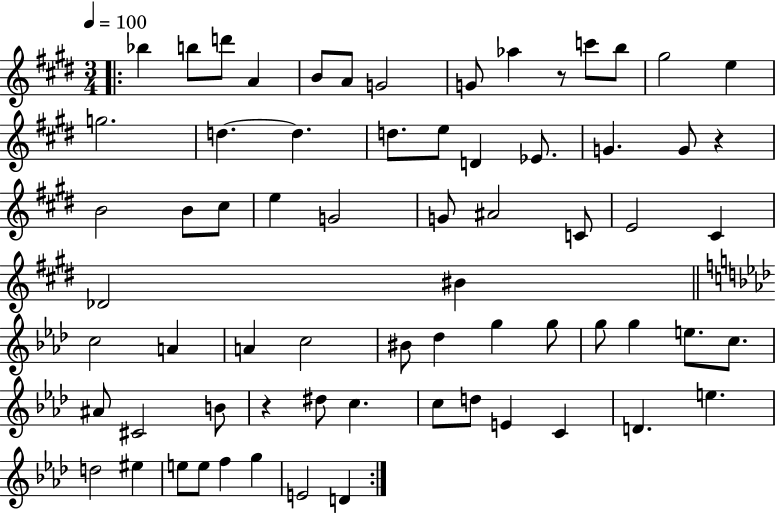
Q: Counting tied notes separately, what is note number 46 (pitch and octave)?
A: C5